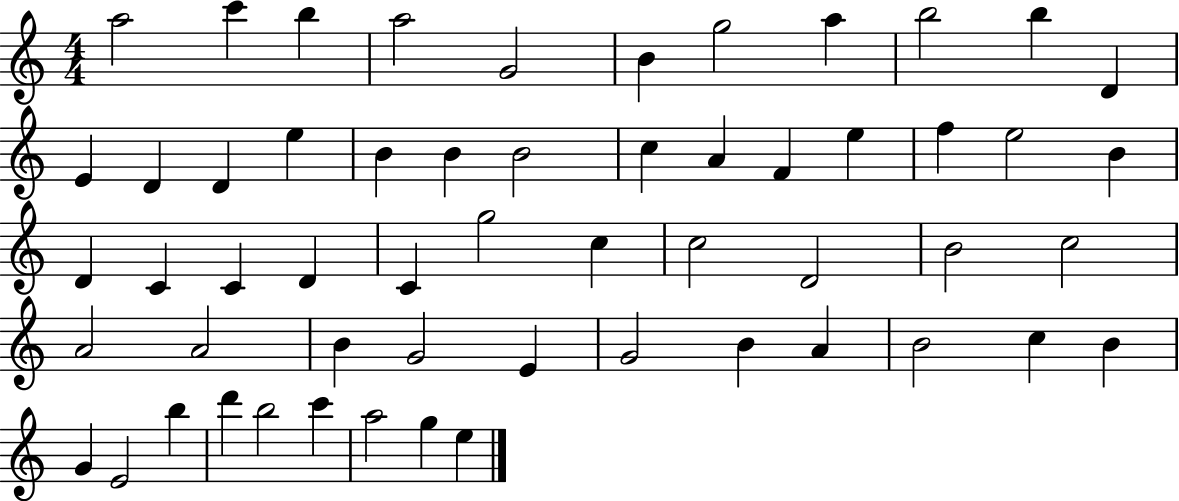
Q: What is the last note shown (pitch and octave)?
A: E5